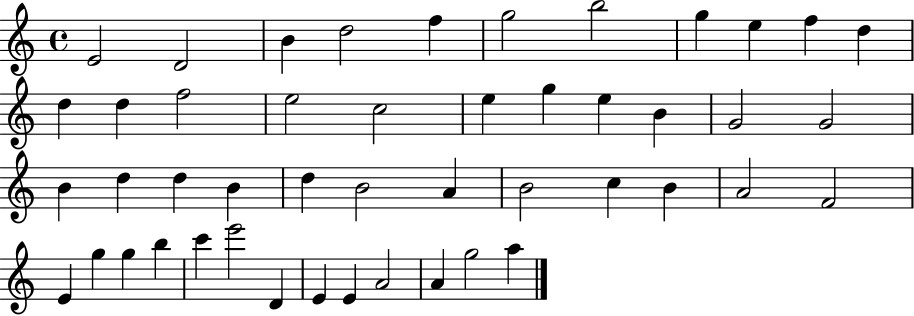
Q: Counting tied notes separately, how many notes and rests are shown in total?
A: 47